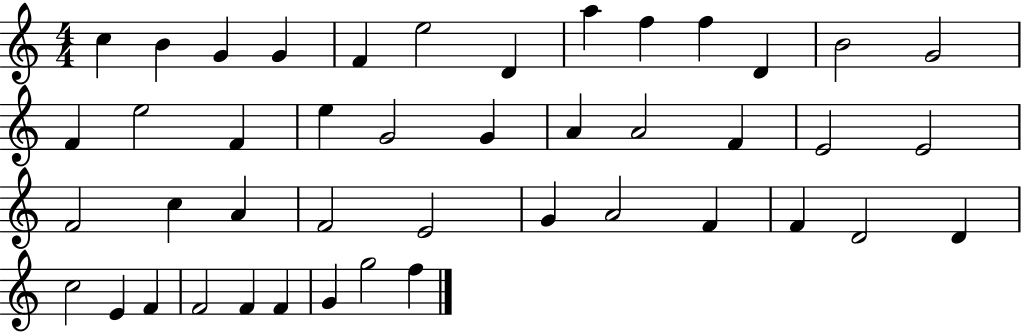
{
  \clef treble
  \numericTimeSignature
  \time 4/4
  \key c \major
  c''4 b'4 g'4 g'4 | f'4 e''2 d'4 | a''4 f''4 f''4 d'4 | b'2 g'2 | \break f'4 e''2 f'4 | e''4 g'2 g'4 | a'4 a'2 f'4 | e'2 e'2 | \break f'2 c''4 a'4 | f'2 e'2 | g'4 a'2 f'4 | f'4 d'2 d'4 | \break c''2 e'4 f'4 | f'2 f'4 f'4 | g'4 g''2 f''4 | \bar "|."
}